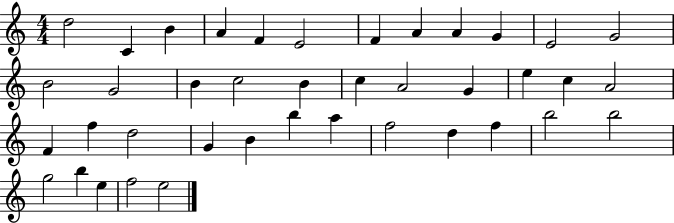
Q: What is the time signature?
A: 4/4